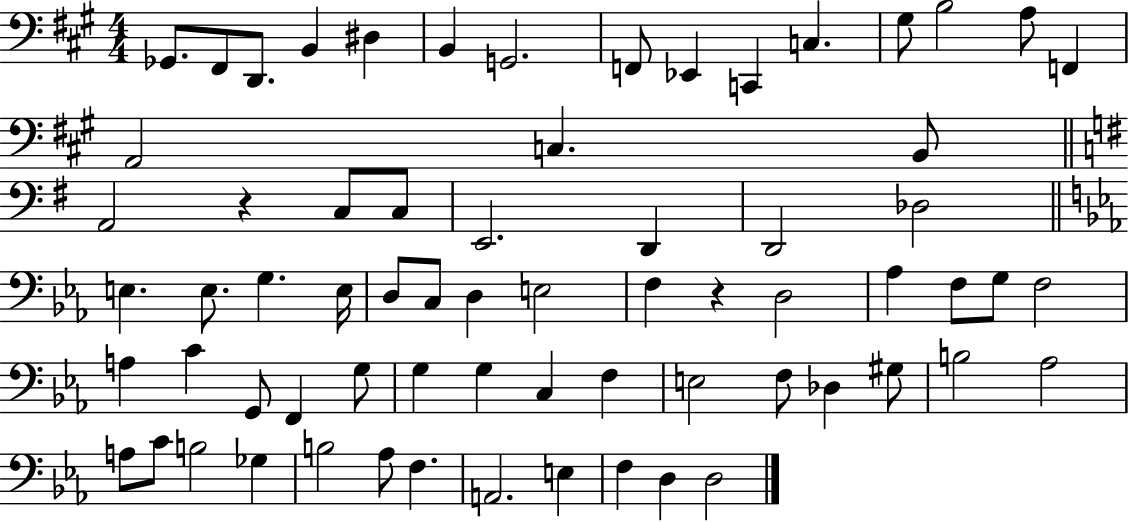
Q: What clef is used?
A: bass